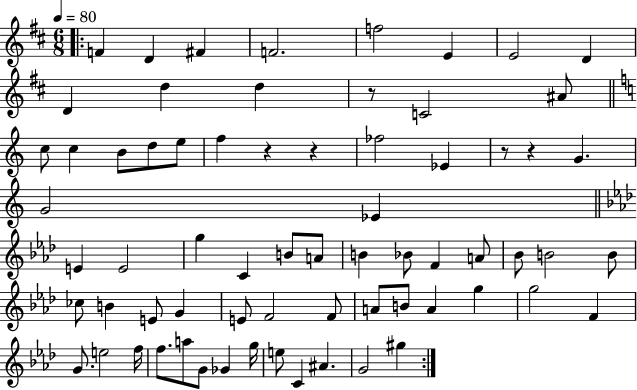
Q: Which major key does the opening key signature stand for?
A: D major